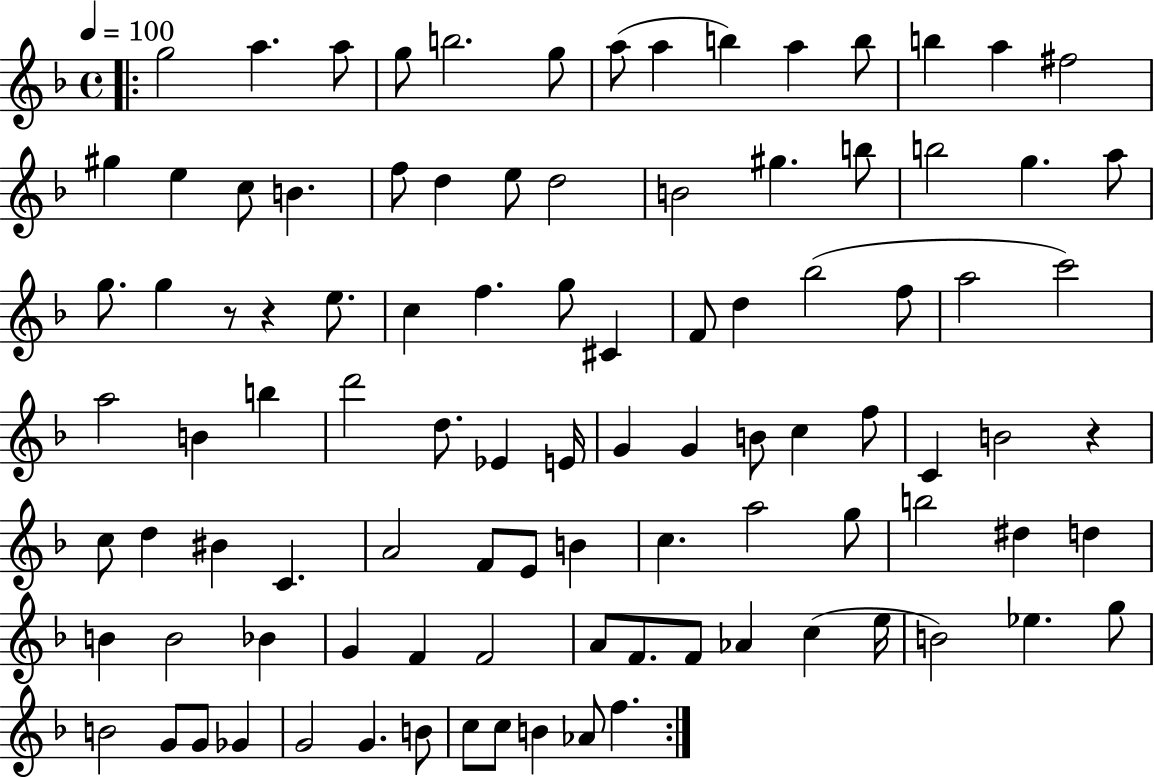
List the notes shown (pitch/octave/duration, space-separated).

G5/h A5/q. A5/e G5/e B5/h. G5/e A5/e A5/q B5/q A5/q B5/e B5/q A5/q F#5/h G#5/q E5/q C5/e B4/q. F5/e D5/q E5/e D5/h B4/h G#5/q. B5/e B5/h G5/q. A5/e G5/e. G5/q R/e R/q E5/e. C5/q F5/q. G5/e C#4/q F4/e D5/q Bb5/h F5/e A5/h C6/h A5/h B4/q B5/q D6/h D5/e. Eb4/q E4/s G4/q G4/q B4/e C5/q F5/e C4/q B4/h R/q C5/e D5/q B#4/q C4/q. A4/h F4/e E4/e B4/q C5/q. A5/h G5/e B5/h D#5/q D5/q B4/q B4/h Bb4/q G4/q F4/q F4/h A4/e F4/e. F4/e Ab4/q C5/q E5/s B4/h Eb5/q. G5/e B4/h G4/e G4/e Gb4/q G4/h G4/q. B4/e C5/e C5/e B4/q Ab4/e F5/q.